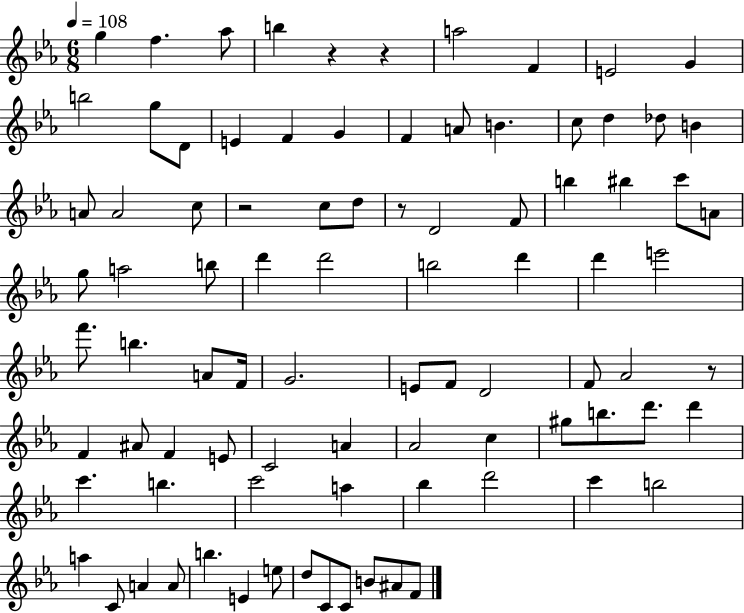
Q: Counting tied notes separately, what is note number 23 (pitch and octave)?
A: A4